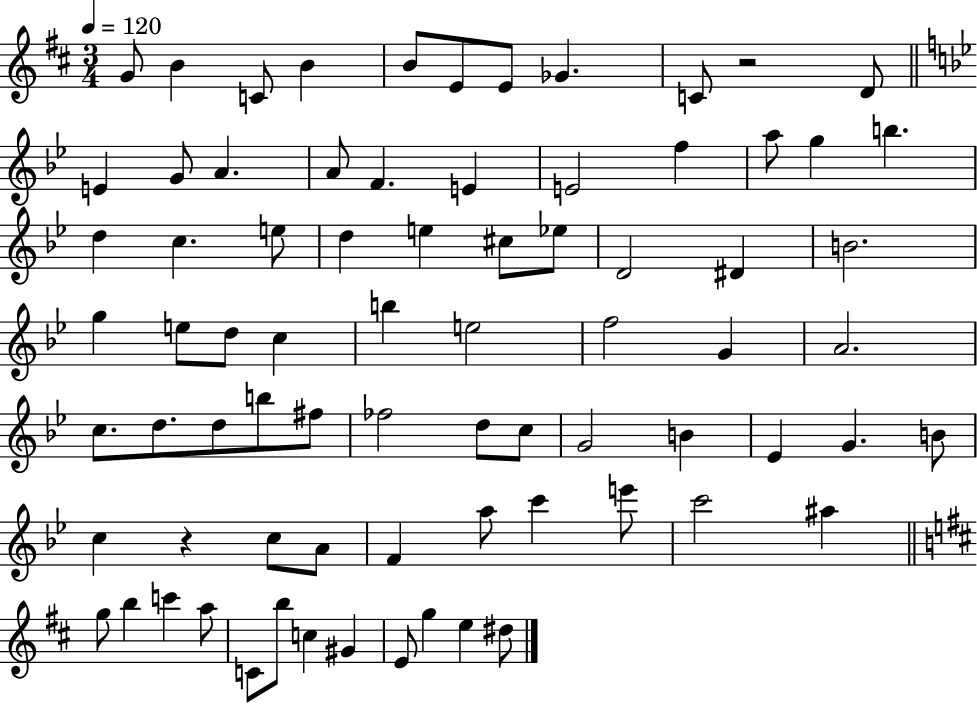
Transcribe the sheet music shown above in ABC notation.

X:1
T:
M:3/4
L:1/8
Q:1/4=120
K:D
G B2 =C B2 | B E E _G3 | =C z4 D ||
K:Gm
=E2 G A3 | A F3 =E2 | =E4 f2 | a g2 =b3 |
d2 c3 =e | d2 =e2 ^c _e | D4 ^D2 | =B6 |
g2 =e d c2 | =b2 =e4 | f4 G2 | A6 |
c3/2 d3/2 d =b ^f | _f4 d c | G4 =B2 | E2 G3 =B |
c2 z2 c A | F2 a c'2 =e' | c'4 ^a2 ||
K:D
g b2 =c'2 a | =C b =c2 ^G2 | E g2 e2 ^d |]